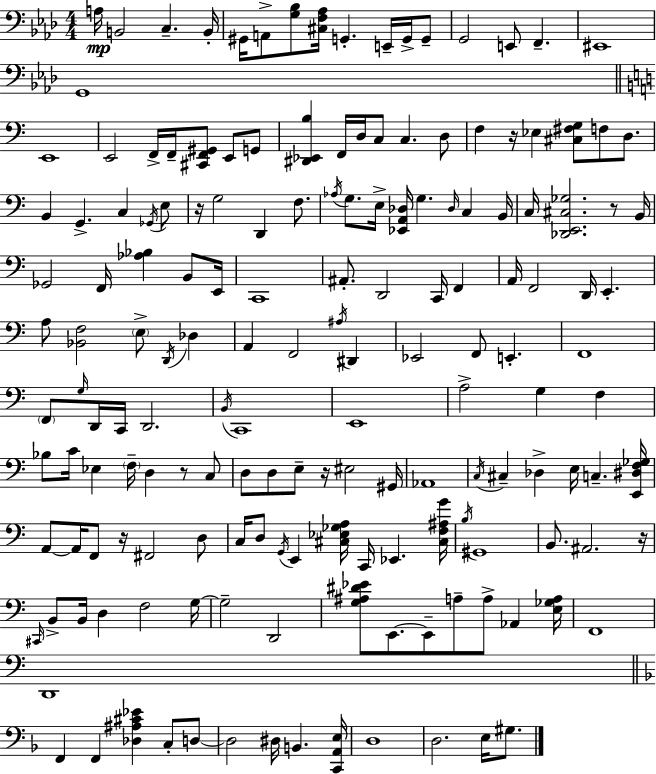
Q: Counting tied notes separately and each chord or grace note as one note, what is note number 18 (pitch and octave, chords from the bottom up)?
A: E2